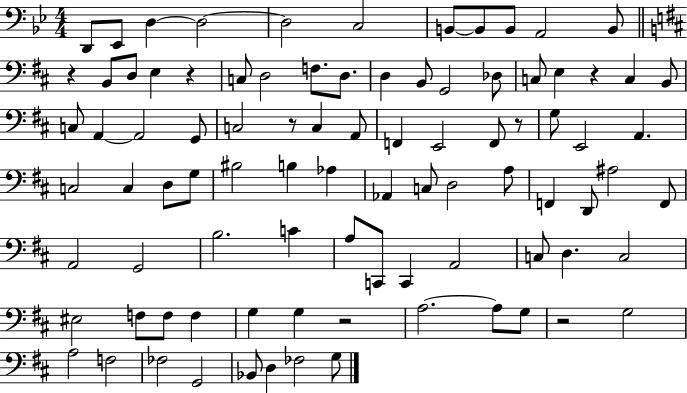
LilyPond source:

{
  \clef bass
  \numericTimeSignature
  \time 4/4
  \key bes \major
  d,8 ees,8 d4~ d2~ | d2 c2 | b,8~ b,8 b,8 a,2 b,8 | \bar "||" \break \key d \major r4 b,8 d8 e4 r4 | c8 d2 f8. d8. | d4 b,8 g,2 des8 | c8 e4 r4 c4 b,8 | \break c8 a,4~ a,2 g,8 | c2 r8 c4 a,8 | f,4 e,2 f,8 r8 | g8 e,2 a,4. | \break c2 c4 d8 g8 | bis2 b4 aes4 | aes,4 c8 d2 a8 | f,4 d,8 ais2 f,8 | \break a,2 g,2 | b2. c'4 | a8 c,8 c,4 a,2 | c8 d4. c2 | \break eis2 f8 f8 f4 | g4 g4 r2 | a2.~ a8 g8 | r2 g2 | \break a2 f2 | fes2 g,2 | bes,8 d4 fes2 g8 | \bar "|."
}